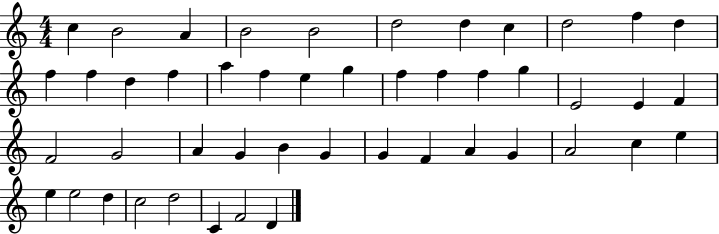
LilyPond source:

{
  \clef treble
  \numericTimeSignature
  \time 4/4
  \key c \major
  c''4 b'2 a'4 | b'2 b'2 | d''2 d''4 c''4 | d''2 f''4 d''4 | \break f''4 f''4 d''4 f''4 | a''4 f''4 e''4 g''4 | f''4 f''4 f''4 g''4 | e'2 e'4 f'4 | \break f'2 g'2 | a'4 g'4 b'4 g'4 | g'4 f'4 a'4 g'4 | a'2 c''4 e''4 | \break e''4 e''2 d''4 | c''2 d''2 | c'4 f'2 d'4 | \bar "|."
}